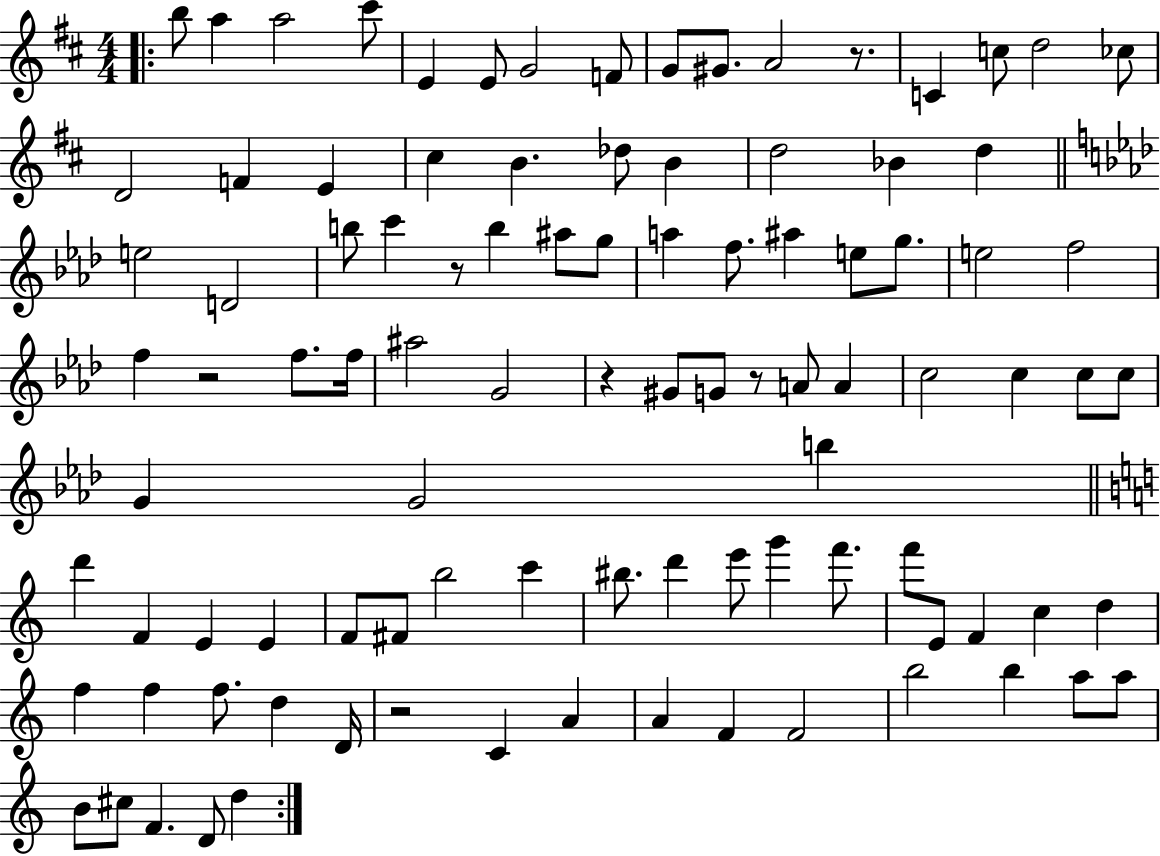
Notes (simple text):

B5/e A5/q A5/h C#6/e E4/q E4/e G4/h F4/e G4/e G#4/e. A4/h R/e. C4/q C5/e D5/h Cb5/e D4/h F4/q E4/q C#5/q B4/q. Db5/e B4/q D5/h Bb4/q D5/q E5/h D4/h B5/e C6/q R/e B5/q A#5/e G5/e A5/q F5/e. A#5/q E5/e G5/e. E5/h F5/h F5/q R/h F5/e. F5/s A#5/h G4/h R/q G#4/e G4/e R/e A4/e A4/q C5/h C5/q C5/e C5/e G4/q G4/h B5/q D6/q F4/q E4/q E4/q F4/e F#4/e B5/h C6/q B#5/e. D6/q E6/e G6/q F6/e. F6/e E4/e F4/q C5/q D5/q F5/q F5/q F5/e. D5/q D4/s R/h C4/q A4/q A4/q F4/q F4/h B5/h B5/q A5/e A5/e B4/e C#5/e F4/q. D4/e D5/q